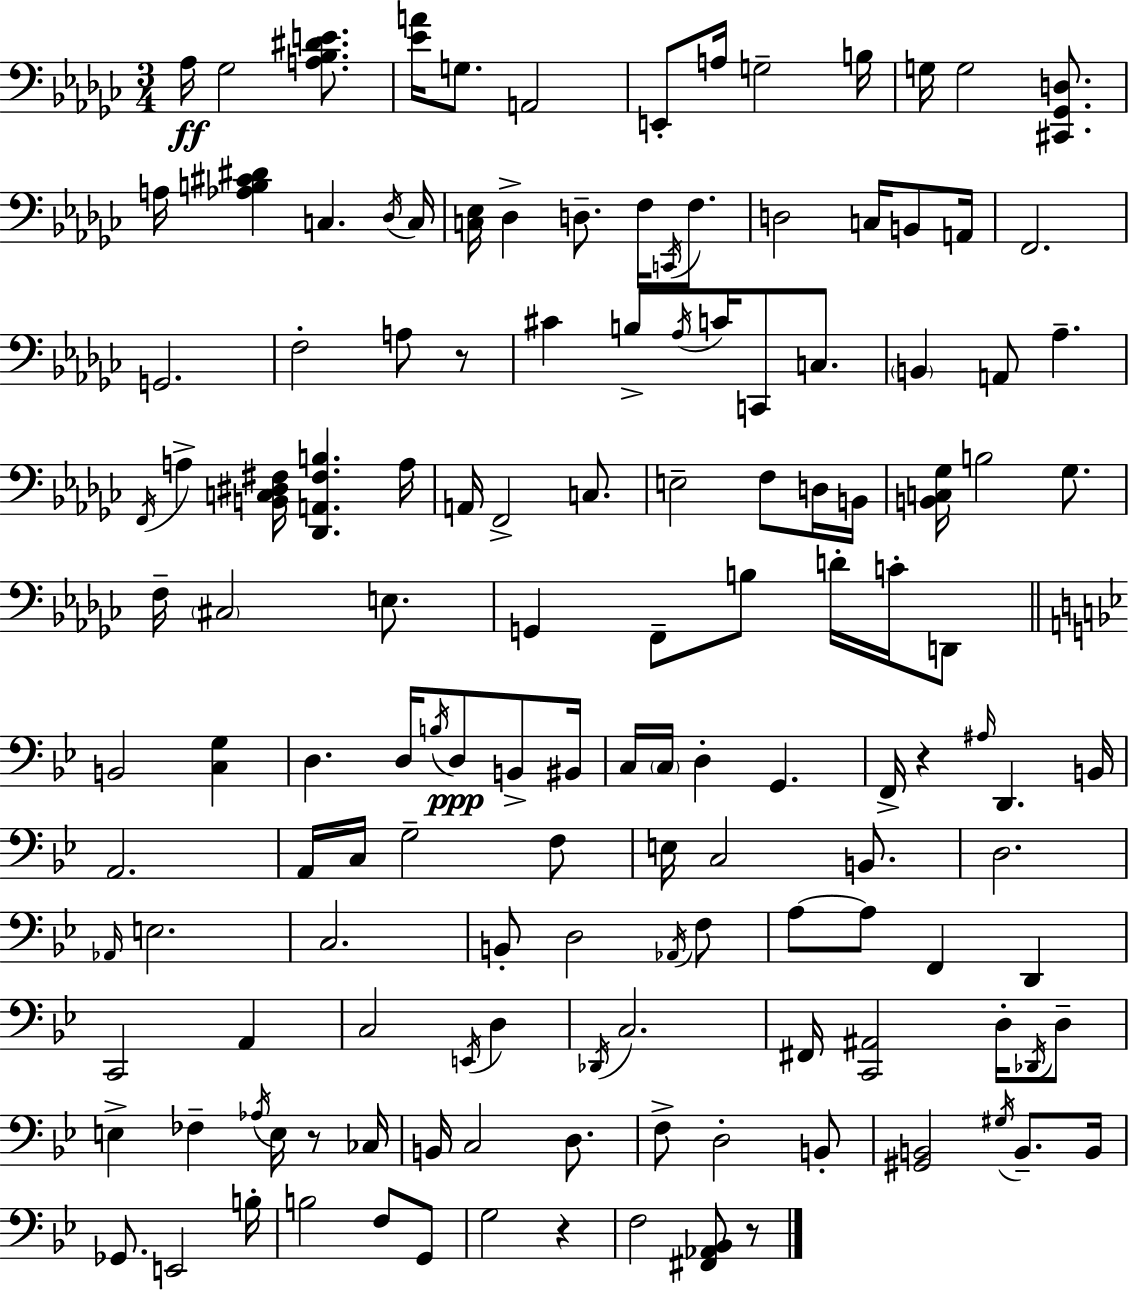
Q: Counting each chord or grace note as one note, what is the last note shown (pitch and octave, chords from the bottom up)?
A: [F#2,Ab2,Bb2]